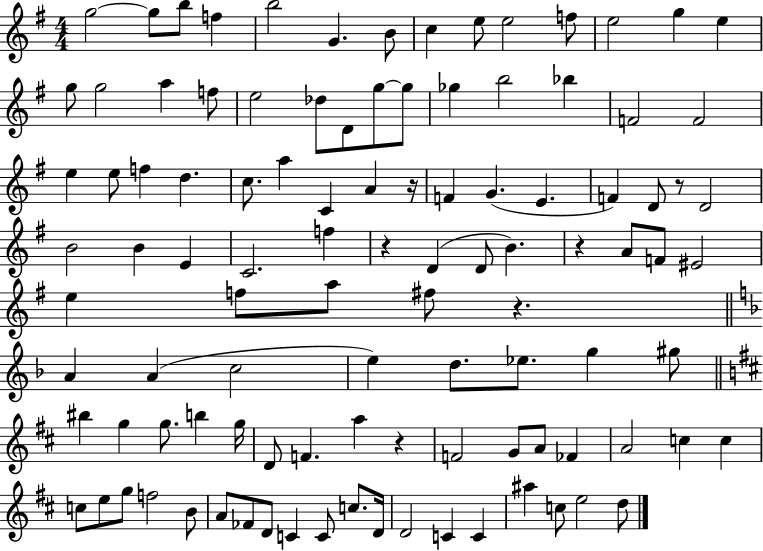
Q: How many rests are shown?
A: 6